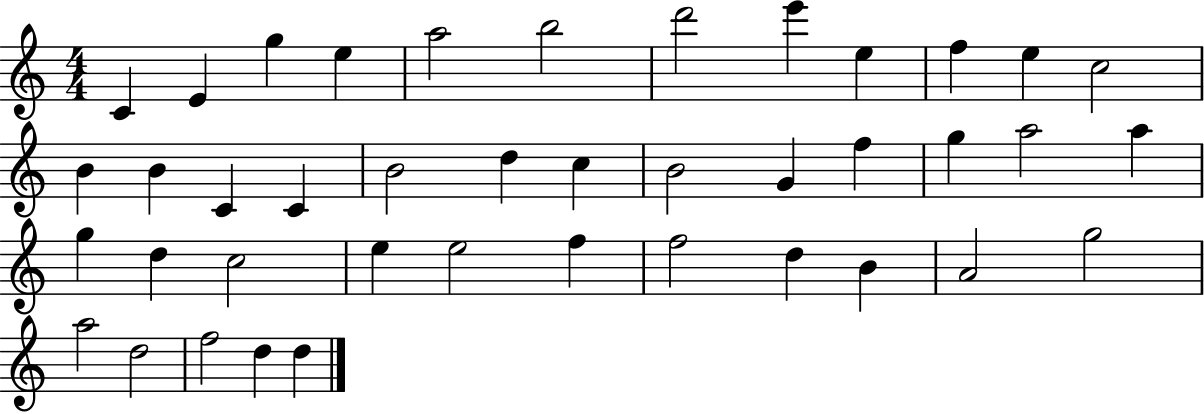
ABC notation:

X:1
T:
M:4/4
L:1/8
K:C
C2 E2 g2 e2 | a4 b4 | d'4 e'2 e2 | f2 e2 c4 |
B2 B2 C2 C2 | B4 d2 c2 | B4 G2 f2 | g2 a4 a2 |
g2 d2 c4 | e2 e4 f2 | f4 d2 B2 | A4 g4 |
a4 d4 | f4 d2 d2 |]